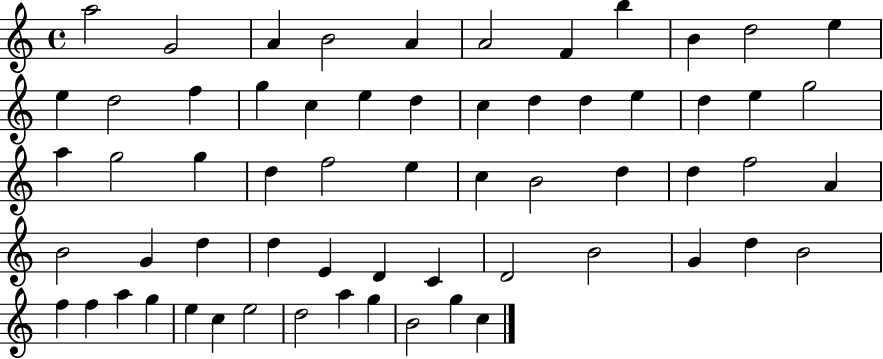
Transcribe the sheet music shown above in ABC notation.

X:1
T:
M:C
L:1/8
K:C
a4 G4 | A2 B4 A2 | A4 F2 b2 | B2 d4 e2 |
e2 d4 f2 | g2 c2 e2 d2 | c2 d2 d2 e2 | d2 e2 g4 |
a2 g4 g2 | d2 f4 e2 | c2 B4 d2 | d2 f4 A2 |
B4 G2 d2 | d2 E2 D2 C2 | D4 B4 | G2 d2 B4 |
f2 f2 a2 g2 | e2 c2 e4 | d4 a2 g2 | B4 g2 c2 |]